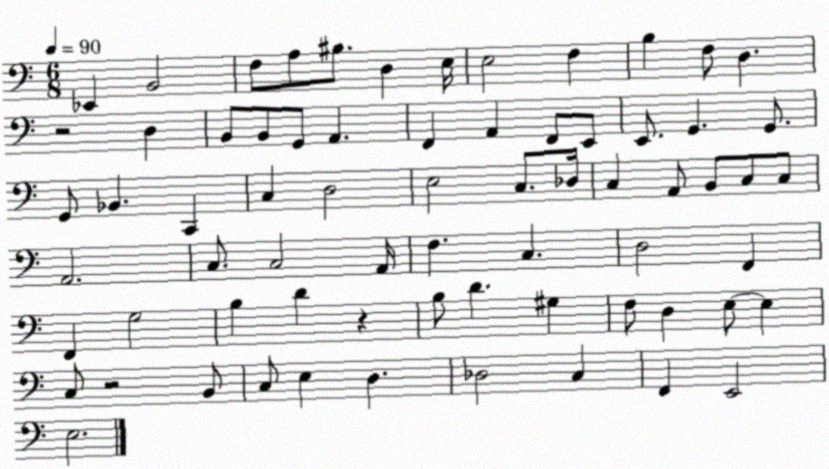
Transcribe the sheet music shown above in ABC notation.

X:1
T:
M:6/8
L:1/8
Q:1/4=90
K:C clef=bass
_E,,2 B,,4 | F, A, ^B,3/2 D,2 E,/2 | E,4 F,2 | B,2 F, D,3 |
z4 D,2 | B,, B,, G,, A,,3 | F,,2 A,,2 F,, E,, | E,,3/2 G,,3 G,,3/2 |
G,, _B,,3 C,,2 | C,2 D,4 | E,4 C,3/2 _D,/2 | C,2 A,, B,, C, C, |
A,,6 | C,3/2 C,4 A,,/2 | F,3 C,3 | D,4 F,,2 |
F,,2 G,4 | B,2 D2 z2 | B, D3 ^G,2 | F, D,2 E,- E,2 |
C, z4 B,, | C, E,2 D,3 | _D,4 C,2 | F,,2 E,,4 |
E,6 |]